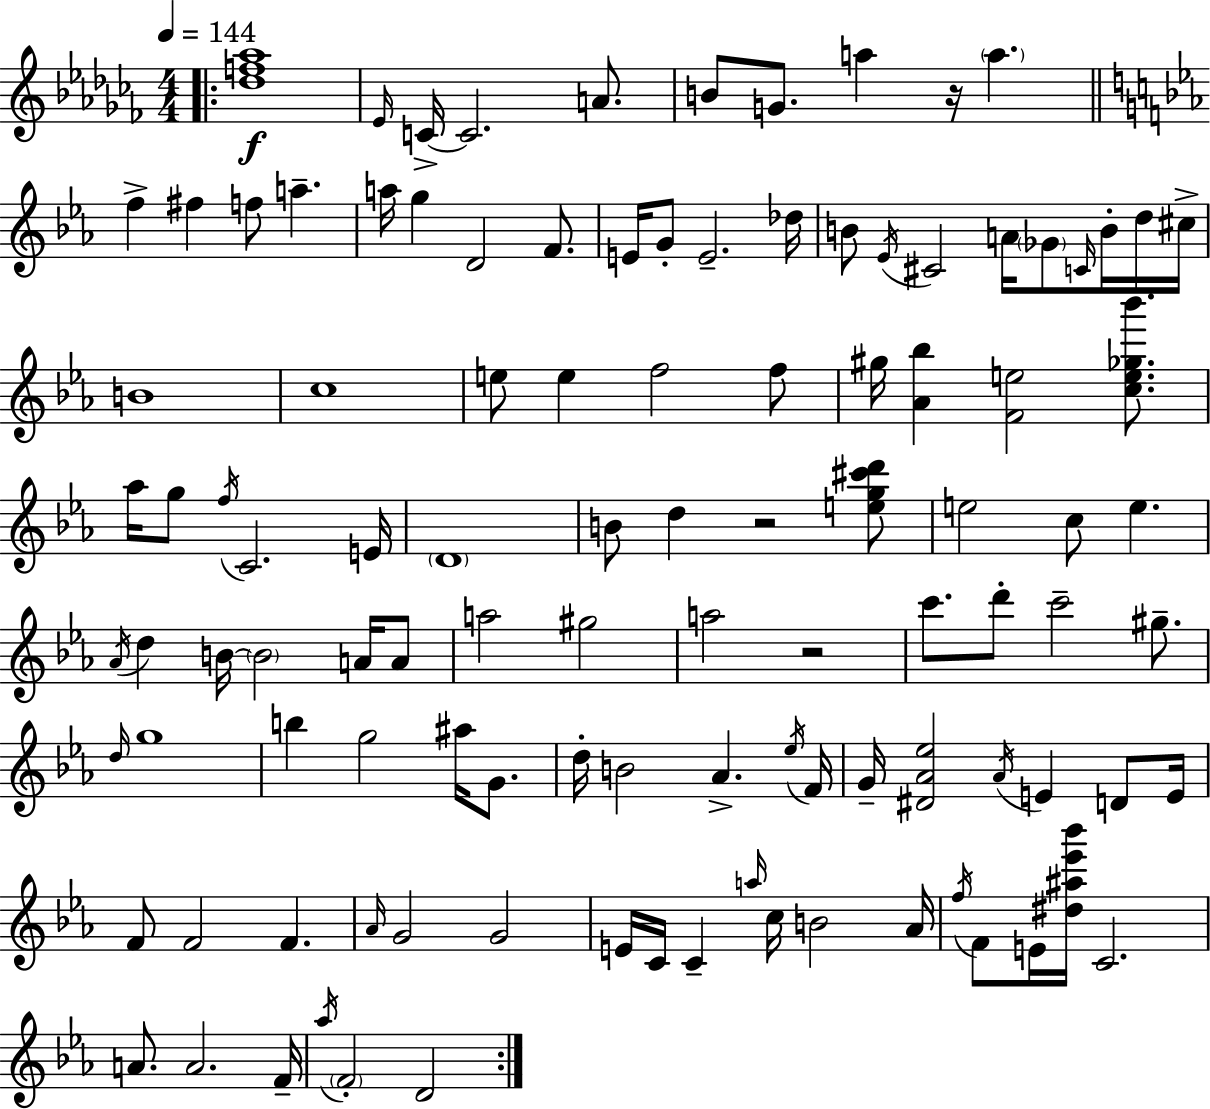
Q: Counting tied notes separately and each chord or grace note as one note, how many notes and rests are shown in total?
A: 109